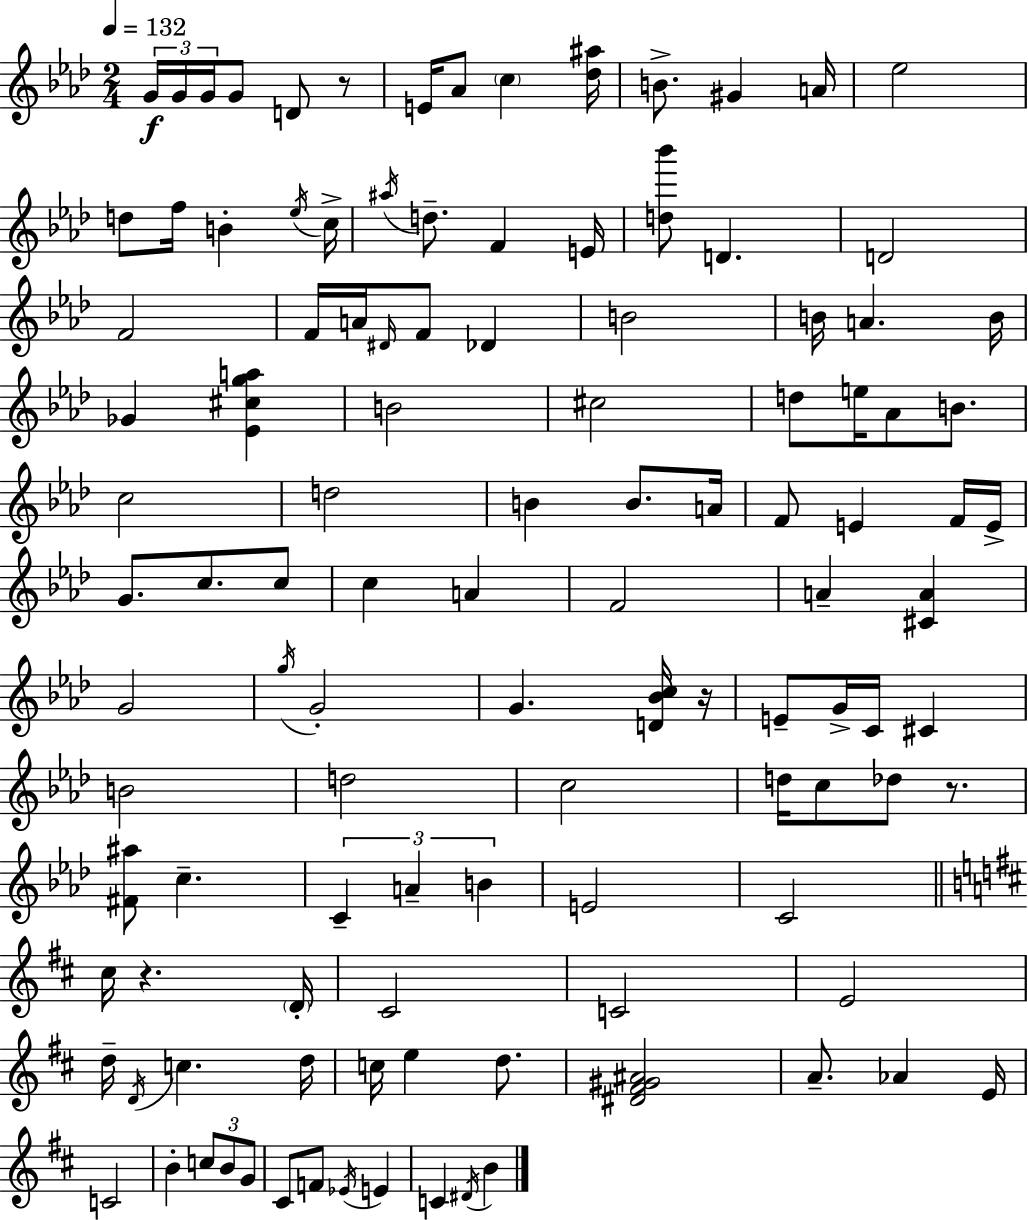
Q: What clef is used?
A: treble